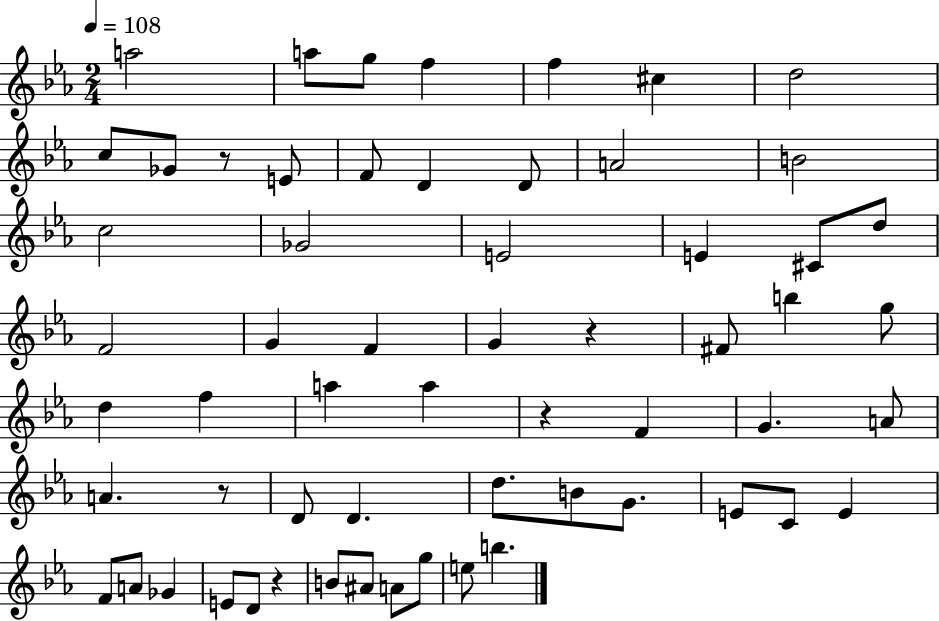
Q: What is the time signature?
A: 2/4